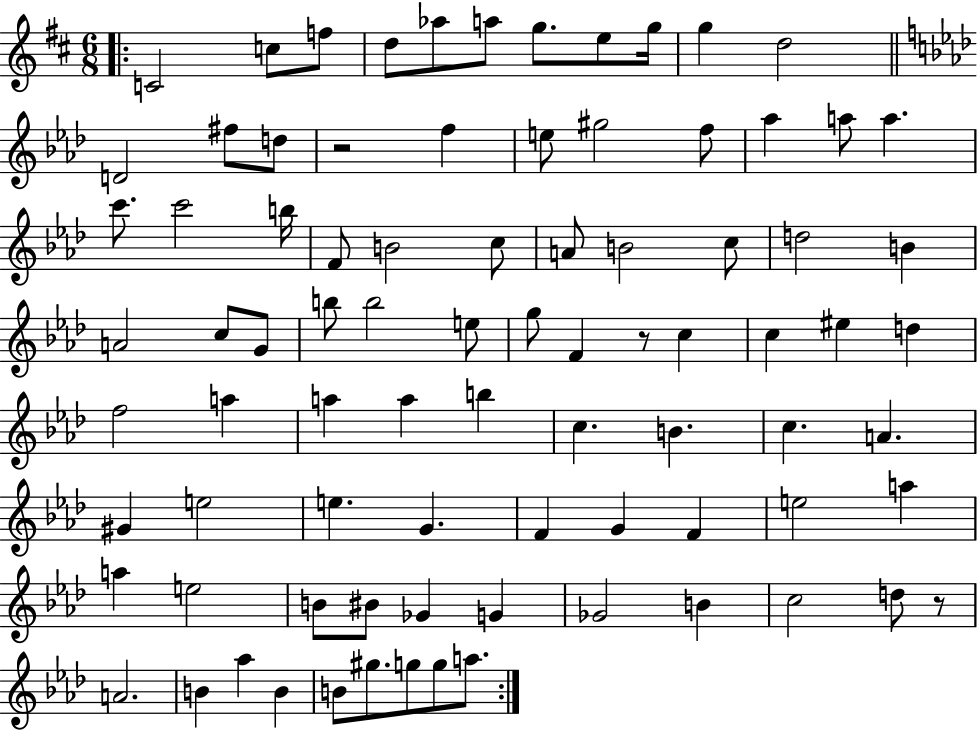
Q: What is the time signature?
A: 6/8